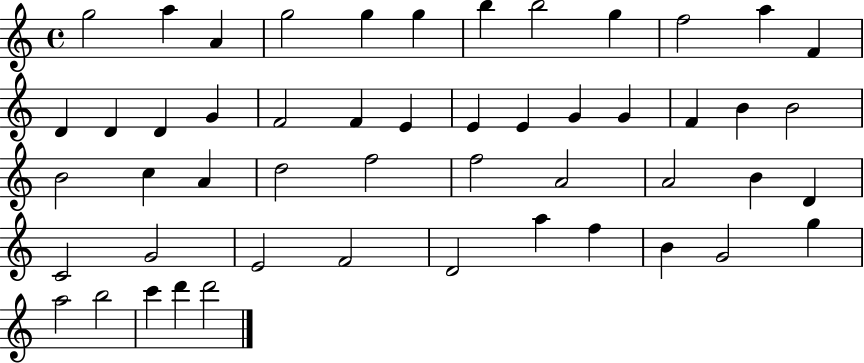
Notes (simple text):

G5/h A5/q A4/q G5/h G5/q G5/q B5/q B5/h G5/q F5/h A5/q F4/q D4/q D4/q D4/q G4/q F4/h F4/q E4/q E4/q E4/q G4/q G4/q F4/q B4/q B4/h B4/h C5/q A4/q D5/h F5/h F5/h A4/h A4/h B4/q D4/q C4/h G4/h E4/h F4/h D4/h A5/q F5/q B4/q G4/h G5/q A5/h B5/h C6/q D6/q D6/h